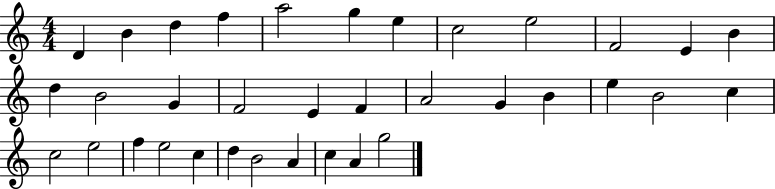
D4/q B4/q D5/q F5/q A5/h G5/q E5/q C5/h E5/h F4/h E4/q B4/q D5/q B4/h G4/q F4/h E4/q F4/q A4/h G4/q B4/q E5/q B4/h C5/q C5/h E5/h F5/q E5/h C5/q D5/q B4/h A4/q C5/q A4/q G5/h